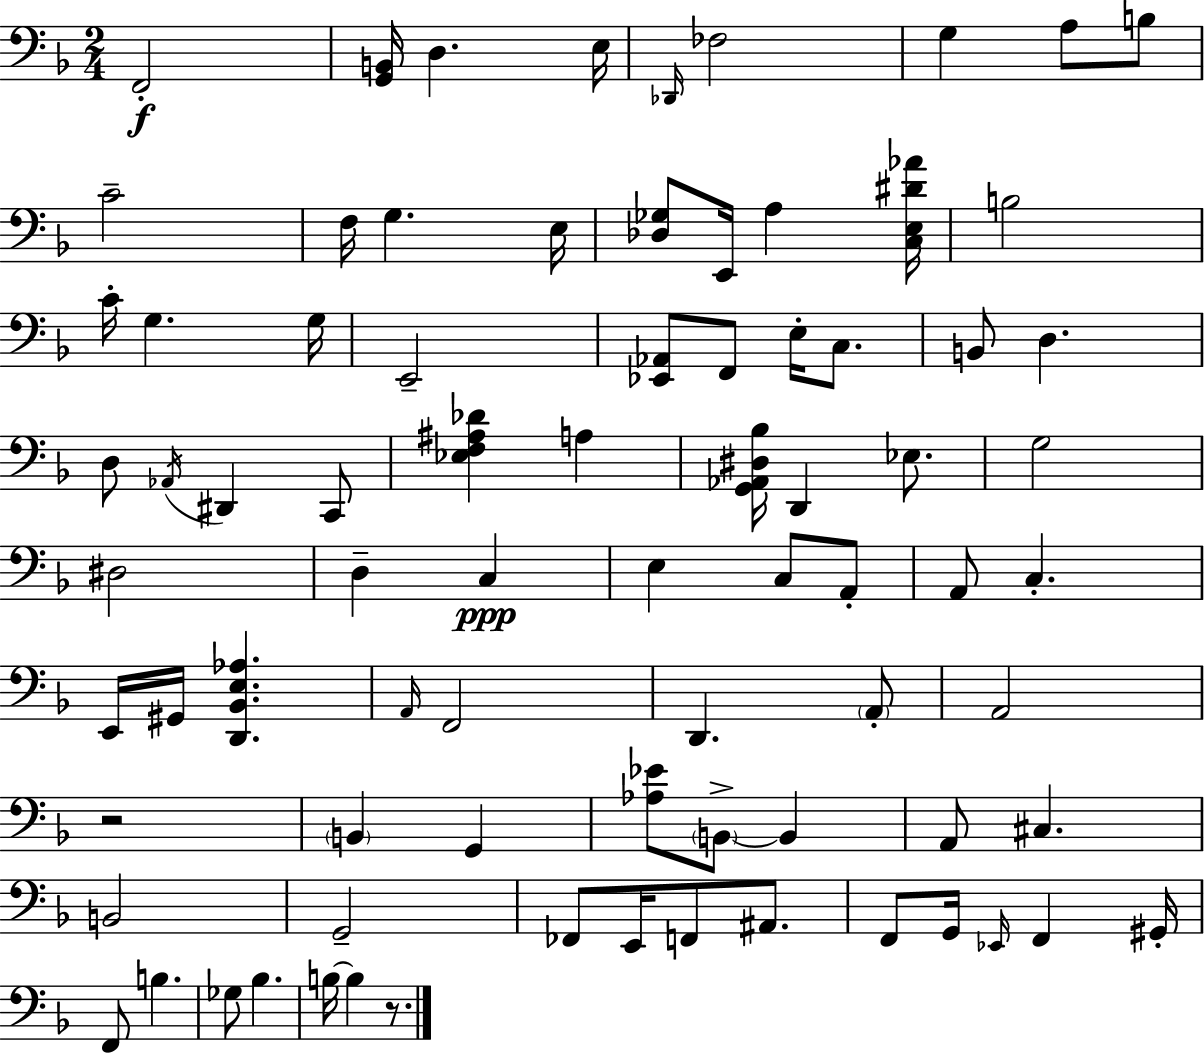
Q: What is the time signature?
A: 2/4